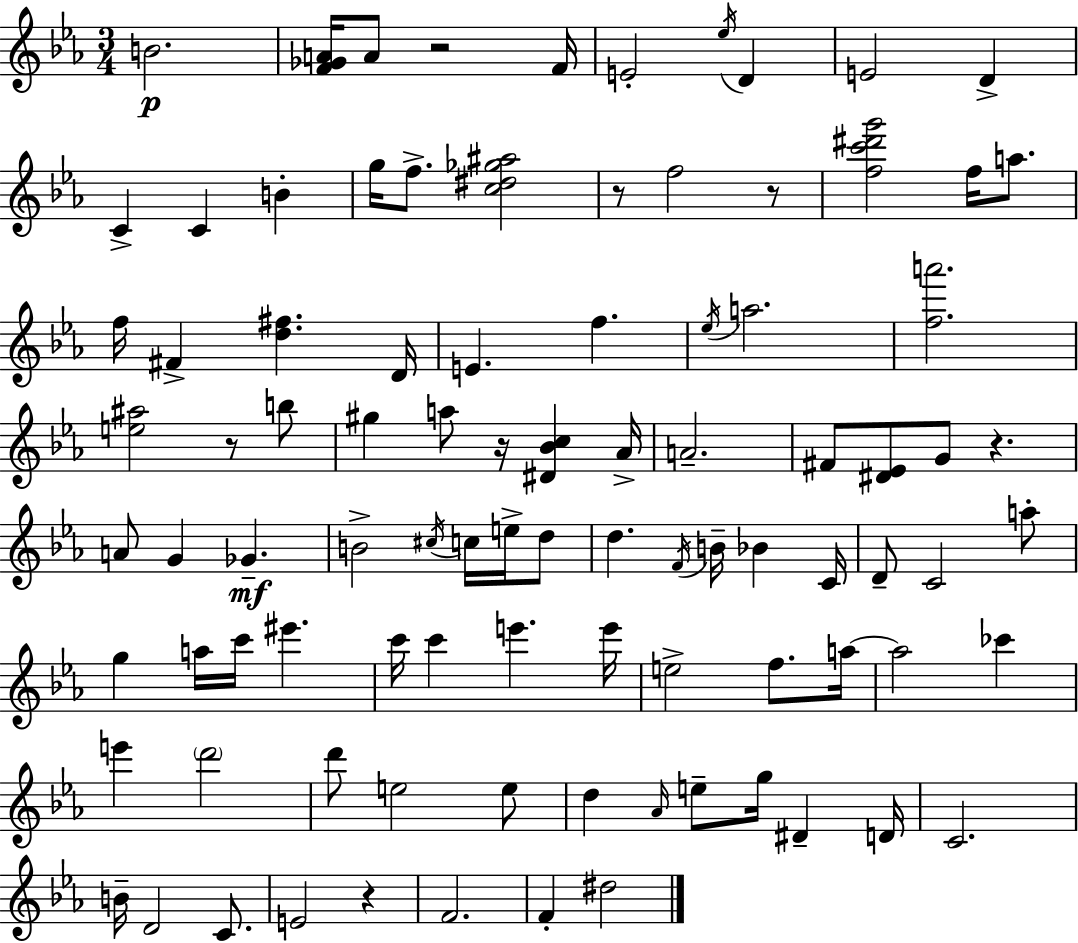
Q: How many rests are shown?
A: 7